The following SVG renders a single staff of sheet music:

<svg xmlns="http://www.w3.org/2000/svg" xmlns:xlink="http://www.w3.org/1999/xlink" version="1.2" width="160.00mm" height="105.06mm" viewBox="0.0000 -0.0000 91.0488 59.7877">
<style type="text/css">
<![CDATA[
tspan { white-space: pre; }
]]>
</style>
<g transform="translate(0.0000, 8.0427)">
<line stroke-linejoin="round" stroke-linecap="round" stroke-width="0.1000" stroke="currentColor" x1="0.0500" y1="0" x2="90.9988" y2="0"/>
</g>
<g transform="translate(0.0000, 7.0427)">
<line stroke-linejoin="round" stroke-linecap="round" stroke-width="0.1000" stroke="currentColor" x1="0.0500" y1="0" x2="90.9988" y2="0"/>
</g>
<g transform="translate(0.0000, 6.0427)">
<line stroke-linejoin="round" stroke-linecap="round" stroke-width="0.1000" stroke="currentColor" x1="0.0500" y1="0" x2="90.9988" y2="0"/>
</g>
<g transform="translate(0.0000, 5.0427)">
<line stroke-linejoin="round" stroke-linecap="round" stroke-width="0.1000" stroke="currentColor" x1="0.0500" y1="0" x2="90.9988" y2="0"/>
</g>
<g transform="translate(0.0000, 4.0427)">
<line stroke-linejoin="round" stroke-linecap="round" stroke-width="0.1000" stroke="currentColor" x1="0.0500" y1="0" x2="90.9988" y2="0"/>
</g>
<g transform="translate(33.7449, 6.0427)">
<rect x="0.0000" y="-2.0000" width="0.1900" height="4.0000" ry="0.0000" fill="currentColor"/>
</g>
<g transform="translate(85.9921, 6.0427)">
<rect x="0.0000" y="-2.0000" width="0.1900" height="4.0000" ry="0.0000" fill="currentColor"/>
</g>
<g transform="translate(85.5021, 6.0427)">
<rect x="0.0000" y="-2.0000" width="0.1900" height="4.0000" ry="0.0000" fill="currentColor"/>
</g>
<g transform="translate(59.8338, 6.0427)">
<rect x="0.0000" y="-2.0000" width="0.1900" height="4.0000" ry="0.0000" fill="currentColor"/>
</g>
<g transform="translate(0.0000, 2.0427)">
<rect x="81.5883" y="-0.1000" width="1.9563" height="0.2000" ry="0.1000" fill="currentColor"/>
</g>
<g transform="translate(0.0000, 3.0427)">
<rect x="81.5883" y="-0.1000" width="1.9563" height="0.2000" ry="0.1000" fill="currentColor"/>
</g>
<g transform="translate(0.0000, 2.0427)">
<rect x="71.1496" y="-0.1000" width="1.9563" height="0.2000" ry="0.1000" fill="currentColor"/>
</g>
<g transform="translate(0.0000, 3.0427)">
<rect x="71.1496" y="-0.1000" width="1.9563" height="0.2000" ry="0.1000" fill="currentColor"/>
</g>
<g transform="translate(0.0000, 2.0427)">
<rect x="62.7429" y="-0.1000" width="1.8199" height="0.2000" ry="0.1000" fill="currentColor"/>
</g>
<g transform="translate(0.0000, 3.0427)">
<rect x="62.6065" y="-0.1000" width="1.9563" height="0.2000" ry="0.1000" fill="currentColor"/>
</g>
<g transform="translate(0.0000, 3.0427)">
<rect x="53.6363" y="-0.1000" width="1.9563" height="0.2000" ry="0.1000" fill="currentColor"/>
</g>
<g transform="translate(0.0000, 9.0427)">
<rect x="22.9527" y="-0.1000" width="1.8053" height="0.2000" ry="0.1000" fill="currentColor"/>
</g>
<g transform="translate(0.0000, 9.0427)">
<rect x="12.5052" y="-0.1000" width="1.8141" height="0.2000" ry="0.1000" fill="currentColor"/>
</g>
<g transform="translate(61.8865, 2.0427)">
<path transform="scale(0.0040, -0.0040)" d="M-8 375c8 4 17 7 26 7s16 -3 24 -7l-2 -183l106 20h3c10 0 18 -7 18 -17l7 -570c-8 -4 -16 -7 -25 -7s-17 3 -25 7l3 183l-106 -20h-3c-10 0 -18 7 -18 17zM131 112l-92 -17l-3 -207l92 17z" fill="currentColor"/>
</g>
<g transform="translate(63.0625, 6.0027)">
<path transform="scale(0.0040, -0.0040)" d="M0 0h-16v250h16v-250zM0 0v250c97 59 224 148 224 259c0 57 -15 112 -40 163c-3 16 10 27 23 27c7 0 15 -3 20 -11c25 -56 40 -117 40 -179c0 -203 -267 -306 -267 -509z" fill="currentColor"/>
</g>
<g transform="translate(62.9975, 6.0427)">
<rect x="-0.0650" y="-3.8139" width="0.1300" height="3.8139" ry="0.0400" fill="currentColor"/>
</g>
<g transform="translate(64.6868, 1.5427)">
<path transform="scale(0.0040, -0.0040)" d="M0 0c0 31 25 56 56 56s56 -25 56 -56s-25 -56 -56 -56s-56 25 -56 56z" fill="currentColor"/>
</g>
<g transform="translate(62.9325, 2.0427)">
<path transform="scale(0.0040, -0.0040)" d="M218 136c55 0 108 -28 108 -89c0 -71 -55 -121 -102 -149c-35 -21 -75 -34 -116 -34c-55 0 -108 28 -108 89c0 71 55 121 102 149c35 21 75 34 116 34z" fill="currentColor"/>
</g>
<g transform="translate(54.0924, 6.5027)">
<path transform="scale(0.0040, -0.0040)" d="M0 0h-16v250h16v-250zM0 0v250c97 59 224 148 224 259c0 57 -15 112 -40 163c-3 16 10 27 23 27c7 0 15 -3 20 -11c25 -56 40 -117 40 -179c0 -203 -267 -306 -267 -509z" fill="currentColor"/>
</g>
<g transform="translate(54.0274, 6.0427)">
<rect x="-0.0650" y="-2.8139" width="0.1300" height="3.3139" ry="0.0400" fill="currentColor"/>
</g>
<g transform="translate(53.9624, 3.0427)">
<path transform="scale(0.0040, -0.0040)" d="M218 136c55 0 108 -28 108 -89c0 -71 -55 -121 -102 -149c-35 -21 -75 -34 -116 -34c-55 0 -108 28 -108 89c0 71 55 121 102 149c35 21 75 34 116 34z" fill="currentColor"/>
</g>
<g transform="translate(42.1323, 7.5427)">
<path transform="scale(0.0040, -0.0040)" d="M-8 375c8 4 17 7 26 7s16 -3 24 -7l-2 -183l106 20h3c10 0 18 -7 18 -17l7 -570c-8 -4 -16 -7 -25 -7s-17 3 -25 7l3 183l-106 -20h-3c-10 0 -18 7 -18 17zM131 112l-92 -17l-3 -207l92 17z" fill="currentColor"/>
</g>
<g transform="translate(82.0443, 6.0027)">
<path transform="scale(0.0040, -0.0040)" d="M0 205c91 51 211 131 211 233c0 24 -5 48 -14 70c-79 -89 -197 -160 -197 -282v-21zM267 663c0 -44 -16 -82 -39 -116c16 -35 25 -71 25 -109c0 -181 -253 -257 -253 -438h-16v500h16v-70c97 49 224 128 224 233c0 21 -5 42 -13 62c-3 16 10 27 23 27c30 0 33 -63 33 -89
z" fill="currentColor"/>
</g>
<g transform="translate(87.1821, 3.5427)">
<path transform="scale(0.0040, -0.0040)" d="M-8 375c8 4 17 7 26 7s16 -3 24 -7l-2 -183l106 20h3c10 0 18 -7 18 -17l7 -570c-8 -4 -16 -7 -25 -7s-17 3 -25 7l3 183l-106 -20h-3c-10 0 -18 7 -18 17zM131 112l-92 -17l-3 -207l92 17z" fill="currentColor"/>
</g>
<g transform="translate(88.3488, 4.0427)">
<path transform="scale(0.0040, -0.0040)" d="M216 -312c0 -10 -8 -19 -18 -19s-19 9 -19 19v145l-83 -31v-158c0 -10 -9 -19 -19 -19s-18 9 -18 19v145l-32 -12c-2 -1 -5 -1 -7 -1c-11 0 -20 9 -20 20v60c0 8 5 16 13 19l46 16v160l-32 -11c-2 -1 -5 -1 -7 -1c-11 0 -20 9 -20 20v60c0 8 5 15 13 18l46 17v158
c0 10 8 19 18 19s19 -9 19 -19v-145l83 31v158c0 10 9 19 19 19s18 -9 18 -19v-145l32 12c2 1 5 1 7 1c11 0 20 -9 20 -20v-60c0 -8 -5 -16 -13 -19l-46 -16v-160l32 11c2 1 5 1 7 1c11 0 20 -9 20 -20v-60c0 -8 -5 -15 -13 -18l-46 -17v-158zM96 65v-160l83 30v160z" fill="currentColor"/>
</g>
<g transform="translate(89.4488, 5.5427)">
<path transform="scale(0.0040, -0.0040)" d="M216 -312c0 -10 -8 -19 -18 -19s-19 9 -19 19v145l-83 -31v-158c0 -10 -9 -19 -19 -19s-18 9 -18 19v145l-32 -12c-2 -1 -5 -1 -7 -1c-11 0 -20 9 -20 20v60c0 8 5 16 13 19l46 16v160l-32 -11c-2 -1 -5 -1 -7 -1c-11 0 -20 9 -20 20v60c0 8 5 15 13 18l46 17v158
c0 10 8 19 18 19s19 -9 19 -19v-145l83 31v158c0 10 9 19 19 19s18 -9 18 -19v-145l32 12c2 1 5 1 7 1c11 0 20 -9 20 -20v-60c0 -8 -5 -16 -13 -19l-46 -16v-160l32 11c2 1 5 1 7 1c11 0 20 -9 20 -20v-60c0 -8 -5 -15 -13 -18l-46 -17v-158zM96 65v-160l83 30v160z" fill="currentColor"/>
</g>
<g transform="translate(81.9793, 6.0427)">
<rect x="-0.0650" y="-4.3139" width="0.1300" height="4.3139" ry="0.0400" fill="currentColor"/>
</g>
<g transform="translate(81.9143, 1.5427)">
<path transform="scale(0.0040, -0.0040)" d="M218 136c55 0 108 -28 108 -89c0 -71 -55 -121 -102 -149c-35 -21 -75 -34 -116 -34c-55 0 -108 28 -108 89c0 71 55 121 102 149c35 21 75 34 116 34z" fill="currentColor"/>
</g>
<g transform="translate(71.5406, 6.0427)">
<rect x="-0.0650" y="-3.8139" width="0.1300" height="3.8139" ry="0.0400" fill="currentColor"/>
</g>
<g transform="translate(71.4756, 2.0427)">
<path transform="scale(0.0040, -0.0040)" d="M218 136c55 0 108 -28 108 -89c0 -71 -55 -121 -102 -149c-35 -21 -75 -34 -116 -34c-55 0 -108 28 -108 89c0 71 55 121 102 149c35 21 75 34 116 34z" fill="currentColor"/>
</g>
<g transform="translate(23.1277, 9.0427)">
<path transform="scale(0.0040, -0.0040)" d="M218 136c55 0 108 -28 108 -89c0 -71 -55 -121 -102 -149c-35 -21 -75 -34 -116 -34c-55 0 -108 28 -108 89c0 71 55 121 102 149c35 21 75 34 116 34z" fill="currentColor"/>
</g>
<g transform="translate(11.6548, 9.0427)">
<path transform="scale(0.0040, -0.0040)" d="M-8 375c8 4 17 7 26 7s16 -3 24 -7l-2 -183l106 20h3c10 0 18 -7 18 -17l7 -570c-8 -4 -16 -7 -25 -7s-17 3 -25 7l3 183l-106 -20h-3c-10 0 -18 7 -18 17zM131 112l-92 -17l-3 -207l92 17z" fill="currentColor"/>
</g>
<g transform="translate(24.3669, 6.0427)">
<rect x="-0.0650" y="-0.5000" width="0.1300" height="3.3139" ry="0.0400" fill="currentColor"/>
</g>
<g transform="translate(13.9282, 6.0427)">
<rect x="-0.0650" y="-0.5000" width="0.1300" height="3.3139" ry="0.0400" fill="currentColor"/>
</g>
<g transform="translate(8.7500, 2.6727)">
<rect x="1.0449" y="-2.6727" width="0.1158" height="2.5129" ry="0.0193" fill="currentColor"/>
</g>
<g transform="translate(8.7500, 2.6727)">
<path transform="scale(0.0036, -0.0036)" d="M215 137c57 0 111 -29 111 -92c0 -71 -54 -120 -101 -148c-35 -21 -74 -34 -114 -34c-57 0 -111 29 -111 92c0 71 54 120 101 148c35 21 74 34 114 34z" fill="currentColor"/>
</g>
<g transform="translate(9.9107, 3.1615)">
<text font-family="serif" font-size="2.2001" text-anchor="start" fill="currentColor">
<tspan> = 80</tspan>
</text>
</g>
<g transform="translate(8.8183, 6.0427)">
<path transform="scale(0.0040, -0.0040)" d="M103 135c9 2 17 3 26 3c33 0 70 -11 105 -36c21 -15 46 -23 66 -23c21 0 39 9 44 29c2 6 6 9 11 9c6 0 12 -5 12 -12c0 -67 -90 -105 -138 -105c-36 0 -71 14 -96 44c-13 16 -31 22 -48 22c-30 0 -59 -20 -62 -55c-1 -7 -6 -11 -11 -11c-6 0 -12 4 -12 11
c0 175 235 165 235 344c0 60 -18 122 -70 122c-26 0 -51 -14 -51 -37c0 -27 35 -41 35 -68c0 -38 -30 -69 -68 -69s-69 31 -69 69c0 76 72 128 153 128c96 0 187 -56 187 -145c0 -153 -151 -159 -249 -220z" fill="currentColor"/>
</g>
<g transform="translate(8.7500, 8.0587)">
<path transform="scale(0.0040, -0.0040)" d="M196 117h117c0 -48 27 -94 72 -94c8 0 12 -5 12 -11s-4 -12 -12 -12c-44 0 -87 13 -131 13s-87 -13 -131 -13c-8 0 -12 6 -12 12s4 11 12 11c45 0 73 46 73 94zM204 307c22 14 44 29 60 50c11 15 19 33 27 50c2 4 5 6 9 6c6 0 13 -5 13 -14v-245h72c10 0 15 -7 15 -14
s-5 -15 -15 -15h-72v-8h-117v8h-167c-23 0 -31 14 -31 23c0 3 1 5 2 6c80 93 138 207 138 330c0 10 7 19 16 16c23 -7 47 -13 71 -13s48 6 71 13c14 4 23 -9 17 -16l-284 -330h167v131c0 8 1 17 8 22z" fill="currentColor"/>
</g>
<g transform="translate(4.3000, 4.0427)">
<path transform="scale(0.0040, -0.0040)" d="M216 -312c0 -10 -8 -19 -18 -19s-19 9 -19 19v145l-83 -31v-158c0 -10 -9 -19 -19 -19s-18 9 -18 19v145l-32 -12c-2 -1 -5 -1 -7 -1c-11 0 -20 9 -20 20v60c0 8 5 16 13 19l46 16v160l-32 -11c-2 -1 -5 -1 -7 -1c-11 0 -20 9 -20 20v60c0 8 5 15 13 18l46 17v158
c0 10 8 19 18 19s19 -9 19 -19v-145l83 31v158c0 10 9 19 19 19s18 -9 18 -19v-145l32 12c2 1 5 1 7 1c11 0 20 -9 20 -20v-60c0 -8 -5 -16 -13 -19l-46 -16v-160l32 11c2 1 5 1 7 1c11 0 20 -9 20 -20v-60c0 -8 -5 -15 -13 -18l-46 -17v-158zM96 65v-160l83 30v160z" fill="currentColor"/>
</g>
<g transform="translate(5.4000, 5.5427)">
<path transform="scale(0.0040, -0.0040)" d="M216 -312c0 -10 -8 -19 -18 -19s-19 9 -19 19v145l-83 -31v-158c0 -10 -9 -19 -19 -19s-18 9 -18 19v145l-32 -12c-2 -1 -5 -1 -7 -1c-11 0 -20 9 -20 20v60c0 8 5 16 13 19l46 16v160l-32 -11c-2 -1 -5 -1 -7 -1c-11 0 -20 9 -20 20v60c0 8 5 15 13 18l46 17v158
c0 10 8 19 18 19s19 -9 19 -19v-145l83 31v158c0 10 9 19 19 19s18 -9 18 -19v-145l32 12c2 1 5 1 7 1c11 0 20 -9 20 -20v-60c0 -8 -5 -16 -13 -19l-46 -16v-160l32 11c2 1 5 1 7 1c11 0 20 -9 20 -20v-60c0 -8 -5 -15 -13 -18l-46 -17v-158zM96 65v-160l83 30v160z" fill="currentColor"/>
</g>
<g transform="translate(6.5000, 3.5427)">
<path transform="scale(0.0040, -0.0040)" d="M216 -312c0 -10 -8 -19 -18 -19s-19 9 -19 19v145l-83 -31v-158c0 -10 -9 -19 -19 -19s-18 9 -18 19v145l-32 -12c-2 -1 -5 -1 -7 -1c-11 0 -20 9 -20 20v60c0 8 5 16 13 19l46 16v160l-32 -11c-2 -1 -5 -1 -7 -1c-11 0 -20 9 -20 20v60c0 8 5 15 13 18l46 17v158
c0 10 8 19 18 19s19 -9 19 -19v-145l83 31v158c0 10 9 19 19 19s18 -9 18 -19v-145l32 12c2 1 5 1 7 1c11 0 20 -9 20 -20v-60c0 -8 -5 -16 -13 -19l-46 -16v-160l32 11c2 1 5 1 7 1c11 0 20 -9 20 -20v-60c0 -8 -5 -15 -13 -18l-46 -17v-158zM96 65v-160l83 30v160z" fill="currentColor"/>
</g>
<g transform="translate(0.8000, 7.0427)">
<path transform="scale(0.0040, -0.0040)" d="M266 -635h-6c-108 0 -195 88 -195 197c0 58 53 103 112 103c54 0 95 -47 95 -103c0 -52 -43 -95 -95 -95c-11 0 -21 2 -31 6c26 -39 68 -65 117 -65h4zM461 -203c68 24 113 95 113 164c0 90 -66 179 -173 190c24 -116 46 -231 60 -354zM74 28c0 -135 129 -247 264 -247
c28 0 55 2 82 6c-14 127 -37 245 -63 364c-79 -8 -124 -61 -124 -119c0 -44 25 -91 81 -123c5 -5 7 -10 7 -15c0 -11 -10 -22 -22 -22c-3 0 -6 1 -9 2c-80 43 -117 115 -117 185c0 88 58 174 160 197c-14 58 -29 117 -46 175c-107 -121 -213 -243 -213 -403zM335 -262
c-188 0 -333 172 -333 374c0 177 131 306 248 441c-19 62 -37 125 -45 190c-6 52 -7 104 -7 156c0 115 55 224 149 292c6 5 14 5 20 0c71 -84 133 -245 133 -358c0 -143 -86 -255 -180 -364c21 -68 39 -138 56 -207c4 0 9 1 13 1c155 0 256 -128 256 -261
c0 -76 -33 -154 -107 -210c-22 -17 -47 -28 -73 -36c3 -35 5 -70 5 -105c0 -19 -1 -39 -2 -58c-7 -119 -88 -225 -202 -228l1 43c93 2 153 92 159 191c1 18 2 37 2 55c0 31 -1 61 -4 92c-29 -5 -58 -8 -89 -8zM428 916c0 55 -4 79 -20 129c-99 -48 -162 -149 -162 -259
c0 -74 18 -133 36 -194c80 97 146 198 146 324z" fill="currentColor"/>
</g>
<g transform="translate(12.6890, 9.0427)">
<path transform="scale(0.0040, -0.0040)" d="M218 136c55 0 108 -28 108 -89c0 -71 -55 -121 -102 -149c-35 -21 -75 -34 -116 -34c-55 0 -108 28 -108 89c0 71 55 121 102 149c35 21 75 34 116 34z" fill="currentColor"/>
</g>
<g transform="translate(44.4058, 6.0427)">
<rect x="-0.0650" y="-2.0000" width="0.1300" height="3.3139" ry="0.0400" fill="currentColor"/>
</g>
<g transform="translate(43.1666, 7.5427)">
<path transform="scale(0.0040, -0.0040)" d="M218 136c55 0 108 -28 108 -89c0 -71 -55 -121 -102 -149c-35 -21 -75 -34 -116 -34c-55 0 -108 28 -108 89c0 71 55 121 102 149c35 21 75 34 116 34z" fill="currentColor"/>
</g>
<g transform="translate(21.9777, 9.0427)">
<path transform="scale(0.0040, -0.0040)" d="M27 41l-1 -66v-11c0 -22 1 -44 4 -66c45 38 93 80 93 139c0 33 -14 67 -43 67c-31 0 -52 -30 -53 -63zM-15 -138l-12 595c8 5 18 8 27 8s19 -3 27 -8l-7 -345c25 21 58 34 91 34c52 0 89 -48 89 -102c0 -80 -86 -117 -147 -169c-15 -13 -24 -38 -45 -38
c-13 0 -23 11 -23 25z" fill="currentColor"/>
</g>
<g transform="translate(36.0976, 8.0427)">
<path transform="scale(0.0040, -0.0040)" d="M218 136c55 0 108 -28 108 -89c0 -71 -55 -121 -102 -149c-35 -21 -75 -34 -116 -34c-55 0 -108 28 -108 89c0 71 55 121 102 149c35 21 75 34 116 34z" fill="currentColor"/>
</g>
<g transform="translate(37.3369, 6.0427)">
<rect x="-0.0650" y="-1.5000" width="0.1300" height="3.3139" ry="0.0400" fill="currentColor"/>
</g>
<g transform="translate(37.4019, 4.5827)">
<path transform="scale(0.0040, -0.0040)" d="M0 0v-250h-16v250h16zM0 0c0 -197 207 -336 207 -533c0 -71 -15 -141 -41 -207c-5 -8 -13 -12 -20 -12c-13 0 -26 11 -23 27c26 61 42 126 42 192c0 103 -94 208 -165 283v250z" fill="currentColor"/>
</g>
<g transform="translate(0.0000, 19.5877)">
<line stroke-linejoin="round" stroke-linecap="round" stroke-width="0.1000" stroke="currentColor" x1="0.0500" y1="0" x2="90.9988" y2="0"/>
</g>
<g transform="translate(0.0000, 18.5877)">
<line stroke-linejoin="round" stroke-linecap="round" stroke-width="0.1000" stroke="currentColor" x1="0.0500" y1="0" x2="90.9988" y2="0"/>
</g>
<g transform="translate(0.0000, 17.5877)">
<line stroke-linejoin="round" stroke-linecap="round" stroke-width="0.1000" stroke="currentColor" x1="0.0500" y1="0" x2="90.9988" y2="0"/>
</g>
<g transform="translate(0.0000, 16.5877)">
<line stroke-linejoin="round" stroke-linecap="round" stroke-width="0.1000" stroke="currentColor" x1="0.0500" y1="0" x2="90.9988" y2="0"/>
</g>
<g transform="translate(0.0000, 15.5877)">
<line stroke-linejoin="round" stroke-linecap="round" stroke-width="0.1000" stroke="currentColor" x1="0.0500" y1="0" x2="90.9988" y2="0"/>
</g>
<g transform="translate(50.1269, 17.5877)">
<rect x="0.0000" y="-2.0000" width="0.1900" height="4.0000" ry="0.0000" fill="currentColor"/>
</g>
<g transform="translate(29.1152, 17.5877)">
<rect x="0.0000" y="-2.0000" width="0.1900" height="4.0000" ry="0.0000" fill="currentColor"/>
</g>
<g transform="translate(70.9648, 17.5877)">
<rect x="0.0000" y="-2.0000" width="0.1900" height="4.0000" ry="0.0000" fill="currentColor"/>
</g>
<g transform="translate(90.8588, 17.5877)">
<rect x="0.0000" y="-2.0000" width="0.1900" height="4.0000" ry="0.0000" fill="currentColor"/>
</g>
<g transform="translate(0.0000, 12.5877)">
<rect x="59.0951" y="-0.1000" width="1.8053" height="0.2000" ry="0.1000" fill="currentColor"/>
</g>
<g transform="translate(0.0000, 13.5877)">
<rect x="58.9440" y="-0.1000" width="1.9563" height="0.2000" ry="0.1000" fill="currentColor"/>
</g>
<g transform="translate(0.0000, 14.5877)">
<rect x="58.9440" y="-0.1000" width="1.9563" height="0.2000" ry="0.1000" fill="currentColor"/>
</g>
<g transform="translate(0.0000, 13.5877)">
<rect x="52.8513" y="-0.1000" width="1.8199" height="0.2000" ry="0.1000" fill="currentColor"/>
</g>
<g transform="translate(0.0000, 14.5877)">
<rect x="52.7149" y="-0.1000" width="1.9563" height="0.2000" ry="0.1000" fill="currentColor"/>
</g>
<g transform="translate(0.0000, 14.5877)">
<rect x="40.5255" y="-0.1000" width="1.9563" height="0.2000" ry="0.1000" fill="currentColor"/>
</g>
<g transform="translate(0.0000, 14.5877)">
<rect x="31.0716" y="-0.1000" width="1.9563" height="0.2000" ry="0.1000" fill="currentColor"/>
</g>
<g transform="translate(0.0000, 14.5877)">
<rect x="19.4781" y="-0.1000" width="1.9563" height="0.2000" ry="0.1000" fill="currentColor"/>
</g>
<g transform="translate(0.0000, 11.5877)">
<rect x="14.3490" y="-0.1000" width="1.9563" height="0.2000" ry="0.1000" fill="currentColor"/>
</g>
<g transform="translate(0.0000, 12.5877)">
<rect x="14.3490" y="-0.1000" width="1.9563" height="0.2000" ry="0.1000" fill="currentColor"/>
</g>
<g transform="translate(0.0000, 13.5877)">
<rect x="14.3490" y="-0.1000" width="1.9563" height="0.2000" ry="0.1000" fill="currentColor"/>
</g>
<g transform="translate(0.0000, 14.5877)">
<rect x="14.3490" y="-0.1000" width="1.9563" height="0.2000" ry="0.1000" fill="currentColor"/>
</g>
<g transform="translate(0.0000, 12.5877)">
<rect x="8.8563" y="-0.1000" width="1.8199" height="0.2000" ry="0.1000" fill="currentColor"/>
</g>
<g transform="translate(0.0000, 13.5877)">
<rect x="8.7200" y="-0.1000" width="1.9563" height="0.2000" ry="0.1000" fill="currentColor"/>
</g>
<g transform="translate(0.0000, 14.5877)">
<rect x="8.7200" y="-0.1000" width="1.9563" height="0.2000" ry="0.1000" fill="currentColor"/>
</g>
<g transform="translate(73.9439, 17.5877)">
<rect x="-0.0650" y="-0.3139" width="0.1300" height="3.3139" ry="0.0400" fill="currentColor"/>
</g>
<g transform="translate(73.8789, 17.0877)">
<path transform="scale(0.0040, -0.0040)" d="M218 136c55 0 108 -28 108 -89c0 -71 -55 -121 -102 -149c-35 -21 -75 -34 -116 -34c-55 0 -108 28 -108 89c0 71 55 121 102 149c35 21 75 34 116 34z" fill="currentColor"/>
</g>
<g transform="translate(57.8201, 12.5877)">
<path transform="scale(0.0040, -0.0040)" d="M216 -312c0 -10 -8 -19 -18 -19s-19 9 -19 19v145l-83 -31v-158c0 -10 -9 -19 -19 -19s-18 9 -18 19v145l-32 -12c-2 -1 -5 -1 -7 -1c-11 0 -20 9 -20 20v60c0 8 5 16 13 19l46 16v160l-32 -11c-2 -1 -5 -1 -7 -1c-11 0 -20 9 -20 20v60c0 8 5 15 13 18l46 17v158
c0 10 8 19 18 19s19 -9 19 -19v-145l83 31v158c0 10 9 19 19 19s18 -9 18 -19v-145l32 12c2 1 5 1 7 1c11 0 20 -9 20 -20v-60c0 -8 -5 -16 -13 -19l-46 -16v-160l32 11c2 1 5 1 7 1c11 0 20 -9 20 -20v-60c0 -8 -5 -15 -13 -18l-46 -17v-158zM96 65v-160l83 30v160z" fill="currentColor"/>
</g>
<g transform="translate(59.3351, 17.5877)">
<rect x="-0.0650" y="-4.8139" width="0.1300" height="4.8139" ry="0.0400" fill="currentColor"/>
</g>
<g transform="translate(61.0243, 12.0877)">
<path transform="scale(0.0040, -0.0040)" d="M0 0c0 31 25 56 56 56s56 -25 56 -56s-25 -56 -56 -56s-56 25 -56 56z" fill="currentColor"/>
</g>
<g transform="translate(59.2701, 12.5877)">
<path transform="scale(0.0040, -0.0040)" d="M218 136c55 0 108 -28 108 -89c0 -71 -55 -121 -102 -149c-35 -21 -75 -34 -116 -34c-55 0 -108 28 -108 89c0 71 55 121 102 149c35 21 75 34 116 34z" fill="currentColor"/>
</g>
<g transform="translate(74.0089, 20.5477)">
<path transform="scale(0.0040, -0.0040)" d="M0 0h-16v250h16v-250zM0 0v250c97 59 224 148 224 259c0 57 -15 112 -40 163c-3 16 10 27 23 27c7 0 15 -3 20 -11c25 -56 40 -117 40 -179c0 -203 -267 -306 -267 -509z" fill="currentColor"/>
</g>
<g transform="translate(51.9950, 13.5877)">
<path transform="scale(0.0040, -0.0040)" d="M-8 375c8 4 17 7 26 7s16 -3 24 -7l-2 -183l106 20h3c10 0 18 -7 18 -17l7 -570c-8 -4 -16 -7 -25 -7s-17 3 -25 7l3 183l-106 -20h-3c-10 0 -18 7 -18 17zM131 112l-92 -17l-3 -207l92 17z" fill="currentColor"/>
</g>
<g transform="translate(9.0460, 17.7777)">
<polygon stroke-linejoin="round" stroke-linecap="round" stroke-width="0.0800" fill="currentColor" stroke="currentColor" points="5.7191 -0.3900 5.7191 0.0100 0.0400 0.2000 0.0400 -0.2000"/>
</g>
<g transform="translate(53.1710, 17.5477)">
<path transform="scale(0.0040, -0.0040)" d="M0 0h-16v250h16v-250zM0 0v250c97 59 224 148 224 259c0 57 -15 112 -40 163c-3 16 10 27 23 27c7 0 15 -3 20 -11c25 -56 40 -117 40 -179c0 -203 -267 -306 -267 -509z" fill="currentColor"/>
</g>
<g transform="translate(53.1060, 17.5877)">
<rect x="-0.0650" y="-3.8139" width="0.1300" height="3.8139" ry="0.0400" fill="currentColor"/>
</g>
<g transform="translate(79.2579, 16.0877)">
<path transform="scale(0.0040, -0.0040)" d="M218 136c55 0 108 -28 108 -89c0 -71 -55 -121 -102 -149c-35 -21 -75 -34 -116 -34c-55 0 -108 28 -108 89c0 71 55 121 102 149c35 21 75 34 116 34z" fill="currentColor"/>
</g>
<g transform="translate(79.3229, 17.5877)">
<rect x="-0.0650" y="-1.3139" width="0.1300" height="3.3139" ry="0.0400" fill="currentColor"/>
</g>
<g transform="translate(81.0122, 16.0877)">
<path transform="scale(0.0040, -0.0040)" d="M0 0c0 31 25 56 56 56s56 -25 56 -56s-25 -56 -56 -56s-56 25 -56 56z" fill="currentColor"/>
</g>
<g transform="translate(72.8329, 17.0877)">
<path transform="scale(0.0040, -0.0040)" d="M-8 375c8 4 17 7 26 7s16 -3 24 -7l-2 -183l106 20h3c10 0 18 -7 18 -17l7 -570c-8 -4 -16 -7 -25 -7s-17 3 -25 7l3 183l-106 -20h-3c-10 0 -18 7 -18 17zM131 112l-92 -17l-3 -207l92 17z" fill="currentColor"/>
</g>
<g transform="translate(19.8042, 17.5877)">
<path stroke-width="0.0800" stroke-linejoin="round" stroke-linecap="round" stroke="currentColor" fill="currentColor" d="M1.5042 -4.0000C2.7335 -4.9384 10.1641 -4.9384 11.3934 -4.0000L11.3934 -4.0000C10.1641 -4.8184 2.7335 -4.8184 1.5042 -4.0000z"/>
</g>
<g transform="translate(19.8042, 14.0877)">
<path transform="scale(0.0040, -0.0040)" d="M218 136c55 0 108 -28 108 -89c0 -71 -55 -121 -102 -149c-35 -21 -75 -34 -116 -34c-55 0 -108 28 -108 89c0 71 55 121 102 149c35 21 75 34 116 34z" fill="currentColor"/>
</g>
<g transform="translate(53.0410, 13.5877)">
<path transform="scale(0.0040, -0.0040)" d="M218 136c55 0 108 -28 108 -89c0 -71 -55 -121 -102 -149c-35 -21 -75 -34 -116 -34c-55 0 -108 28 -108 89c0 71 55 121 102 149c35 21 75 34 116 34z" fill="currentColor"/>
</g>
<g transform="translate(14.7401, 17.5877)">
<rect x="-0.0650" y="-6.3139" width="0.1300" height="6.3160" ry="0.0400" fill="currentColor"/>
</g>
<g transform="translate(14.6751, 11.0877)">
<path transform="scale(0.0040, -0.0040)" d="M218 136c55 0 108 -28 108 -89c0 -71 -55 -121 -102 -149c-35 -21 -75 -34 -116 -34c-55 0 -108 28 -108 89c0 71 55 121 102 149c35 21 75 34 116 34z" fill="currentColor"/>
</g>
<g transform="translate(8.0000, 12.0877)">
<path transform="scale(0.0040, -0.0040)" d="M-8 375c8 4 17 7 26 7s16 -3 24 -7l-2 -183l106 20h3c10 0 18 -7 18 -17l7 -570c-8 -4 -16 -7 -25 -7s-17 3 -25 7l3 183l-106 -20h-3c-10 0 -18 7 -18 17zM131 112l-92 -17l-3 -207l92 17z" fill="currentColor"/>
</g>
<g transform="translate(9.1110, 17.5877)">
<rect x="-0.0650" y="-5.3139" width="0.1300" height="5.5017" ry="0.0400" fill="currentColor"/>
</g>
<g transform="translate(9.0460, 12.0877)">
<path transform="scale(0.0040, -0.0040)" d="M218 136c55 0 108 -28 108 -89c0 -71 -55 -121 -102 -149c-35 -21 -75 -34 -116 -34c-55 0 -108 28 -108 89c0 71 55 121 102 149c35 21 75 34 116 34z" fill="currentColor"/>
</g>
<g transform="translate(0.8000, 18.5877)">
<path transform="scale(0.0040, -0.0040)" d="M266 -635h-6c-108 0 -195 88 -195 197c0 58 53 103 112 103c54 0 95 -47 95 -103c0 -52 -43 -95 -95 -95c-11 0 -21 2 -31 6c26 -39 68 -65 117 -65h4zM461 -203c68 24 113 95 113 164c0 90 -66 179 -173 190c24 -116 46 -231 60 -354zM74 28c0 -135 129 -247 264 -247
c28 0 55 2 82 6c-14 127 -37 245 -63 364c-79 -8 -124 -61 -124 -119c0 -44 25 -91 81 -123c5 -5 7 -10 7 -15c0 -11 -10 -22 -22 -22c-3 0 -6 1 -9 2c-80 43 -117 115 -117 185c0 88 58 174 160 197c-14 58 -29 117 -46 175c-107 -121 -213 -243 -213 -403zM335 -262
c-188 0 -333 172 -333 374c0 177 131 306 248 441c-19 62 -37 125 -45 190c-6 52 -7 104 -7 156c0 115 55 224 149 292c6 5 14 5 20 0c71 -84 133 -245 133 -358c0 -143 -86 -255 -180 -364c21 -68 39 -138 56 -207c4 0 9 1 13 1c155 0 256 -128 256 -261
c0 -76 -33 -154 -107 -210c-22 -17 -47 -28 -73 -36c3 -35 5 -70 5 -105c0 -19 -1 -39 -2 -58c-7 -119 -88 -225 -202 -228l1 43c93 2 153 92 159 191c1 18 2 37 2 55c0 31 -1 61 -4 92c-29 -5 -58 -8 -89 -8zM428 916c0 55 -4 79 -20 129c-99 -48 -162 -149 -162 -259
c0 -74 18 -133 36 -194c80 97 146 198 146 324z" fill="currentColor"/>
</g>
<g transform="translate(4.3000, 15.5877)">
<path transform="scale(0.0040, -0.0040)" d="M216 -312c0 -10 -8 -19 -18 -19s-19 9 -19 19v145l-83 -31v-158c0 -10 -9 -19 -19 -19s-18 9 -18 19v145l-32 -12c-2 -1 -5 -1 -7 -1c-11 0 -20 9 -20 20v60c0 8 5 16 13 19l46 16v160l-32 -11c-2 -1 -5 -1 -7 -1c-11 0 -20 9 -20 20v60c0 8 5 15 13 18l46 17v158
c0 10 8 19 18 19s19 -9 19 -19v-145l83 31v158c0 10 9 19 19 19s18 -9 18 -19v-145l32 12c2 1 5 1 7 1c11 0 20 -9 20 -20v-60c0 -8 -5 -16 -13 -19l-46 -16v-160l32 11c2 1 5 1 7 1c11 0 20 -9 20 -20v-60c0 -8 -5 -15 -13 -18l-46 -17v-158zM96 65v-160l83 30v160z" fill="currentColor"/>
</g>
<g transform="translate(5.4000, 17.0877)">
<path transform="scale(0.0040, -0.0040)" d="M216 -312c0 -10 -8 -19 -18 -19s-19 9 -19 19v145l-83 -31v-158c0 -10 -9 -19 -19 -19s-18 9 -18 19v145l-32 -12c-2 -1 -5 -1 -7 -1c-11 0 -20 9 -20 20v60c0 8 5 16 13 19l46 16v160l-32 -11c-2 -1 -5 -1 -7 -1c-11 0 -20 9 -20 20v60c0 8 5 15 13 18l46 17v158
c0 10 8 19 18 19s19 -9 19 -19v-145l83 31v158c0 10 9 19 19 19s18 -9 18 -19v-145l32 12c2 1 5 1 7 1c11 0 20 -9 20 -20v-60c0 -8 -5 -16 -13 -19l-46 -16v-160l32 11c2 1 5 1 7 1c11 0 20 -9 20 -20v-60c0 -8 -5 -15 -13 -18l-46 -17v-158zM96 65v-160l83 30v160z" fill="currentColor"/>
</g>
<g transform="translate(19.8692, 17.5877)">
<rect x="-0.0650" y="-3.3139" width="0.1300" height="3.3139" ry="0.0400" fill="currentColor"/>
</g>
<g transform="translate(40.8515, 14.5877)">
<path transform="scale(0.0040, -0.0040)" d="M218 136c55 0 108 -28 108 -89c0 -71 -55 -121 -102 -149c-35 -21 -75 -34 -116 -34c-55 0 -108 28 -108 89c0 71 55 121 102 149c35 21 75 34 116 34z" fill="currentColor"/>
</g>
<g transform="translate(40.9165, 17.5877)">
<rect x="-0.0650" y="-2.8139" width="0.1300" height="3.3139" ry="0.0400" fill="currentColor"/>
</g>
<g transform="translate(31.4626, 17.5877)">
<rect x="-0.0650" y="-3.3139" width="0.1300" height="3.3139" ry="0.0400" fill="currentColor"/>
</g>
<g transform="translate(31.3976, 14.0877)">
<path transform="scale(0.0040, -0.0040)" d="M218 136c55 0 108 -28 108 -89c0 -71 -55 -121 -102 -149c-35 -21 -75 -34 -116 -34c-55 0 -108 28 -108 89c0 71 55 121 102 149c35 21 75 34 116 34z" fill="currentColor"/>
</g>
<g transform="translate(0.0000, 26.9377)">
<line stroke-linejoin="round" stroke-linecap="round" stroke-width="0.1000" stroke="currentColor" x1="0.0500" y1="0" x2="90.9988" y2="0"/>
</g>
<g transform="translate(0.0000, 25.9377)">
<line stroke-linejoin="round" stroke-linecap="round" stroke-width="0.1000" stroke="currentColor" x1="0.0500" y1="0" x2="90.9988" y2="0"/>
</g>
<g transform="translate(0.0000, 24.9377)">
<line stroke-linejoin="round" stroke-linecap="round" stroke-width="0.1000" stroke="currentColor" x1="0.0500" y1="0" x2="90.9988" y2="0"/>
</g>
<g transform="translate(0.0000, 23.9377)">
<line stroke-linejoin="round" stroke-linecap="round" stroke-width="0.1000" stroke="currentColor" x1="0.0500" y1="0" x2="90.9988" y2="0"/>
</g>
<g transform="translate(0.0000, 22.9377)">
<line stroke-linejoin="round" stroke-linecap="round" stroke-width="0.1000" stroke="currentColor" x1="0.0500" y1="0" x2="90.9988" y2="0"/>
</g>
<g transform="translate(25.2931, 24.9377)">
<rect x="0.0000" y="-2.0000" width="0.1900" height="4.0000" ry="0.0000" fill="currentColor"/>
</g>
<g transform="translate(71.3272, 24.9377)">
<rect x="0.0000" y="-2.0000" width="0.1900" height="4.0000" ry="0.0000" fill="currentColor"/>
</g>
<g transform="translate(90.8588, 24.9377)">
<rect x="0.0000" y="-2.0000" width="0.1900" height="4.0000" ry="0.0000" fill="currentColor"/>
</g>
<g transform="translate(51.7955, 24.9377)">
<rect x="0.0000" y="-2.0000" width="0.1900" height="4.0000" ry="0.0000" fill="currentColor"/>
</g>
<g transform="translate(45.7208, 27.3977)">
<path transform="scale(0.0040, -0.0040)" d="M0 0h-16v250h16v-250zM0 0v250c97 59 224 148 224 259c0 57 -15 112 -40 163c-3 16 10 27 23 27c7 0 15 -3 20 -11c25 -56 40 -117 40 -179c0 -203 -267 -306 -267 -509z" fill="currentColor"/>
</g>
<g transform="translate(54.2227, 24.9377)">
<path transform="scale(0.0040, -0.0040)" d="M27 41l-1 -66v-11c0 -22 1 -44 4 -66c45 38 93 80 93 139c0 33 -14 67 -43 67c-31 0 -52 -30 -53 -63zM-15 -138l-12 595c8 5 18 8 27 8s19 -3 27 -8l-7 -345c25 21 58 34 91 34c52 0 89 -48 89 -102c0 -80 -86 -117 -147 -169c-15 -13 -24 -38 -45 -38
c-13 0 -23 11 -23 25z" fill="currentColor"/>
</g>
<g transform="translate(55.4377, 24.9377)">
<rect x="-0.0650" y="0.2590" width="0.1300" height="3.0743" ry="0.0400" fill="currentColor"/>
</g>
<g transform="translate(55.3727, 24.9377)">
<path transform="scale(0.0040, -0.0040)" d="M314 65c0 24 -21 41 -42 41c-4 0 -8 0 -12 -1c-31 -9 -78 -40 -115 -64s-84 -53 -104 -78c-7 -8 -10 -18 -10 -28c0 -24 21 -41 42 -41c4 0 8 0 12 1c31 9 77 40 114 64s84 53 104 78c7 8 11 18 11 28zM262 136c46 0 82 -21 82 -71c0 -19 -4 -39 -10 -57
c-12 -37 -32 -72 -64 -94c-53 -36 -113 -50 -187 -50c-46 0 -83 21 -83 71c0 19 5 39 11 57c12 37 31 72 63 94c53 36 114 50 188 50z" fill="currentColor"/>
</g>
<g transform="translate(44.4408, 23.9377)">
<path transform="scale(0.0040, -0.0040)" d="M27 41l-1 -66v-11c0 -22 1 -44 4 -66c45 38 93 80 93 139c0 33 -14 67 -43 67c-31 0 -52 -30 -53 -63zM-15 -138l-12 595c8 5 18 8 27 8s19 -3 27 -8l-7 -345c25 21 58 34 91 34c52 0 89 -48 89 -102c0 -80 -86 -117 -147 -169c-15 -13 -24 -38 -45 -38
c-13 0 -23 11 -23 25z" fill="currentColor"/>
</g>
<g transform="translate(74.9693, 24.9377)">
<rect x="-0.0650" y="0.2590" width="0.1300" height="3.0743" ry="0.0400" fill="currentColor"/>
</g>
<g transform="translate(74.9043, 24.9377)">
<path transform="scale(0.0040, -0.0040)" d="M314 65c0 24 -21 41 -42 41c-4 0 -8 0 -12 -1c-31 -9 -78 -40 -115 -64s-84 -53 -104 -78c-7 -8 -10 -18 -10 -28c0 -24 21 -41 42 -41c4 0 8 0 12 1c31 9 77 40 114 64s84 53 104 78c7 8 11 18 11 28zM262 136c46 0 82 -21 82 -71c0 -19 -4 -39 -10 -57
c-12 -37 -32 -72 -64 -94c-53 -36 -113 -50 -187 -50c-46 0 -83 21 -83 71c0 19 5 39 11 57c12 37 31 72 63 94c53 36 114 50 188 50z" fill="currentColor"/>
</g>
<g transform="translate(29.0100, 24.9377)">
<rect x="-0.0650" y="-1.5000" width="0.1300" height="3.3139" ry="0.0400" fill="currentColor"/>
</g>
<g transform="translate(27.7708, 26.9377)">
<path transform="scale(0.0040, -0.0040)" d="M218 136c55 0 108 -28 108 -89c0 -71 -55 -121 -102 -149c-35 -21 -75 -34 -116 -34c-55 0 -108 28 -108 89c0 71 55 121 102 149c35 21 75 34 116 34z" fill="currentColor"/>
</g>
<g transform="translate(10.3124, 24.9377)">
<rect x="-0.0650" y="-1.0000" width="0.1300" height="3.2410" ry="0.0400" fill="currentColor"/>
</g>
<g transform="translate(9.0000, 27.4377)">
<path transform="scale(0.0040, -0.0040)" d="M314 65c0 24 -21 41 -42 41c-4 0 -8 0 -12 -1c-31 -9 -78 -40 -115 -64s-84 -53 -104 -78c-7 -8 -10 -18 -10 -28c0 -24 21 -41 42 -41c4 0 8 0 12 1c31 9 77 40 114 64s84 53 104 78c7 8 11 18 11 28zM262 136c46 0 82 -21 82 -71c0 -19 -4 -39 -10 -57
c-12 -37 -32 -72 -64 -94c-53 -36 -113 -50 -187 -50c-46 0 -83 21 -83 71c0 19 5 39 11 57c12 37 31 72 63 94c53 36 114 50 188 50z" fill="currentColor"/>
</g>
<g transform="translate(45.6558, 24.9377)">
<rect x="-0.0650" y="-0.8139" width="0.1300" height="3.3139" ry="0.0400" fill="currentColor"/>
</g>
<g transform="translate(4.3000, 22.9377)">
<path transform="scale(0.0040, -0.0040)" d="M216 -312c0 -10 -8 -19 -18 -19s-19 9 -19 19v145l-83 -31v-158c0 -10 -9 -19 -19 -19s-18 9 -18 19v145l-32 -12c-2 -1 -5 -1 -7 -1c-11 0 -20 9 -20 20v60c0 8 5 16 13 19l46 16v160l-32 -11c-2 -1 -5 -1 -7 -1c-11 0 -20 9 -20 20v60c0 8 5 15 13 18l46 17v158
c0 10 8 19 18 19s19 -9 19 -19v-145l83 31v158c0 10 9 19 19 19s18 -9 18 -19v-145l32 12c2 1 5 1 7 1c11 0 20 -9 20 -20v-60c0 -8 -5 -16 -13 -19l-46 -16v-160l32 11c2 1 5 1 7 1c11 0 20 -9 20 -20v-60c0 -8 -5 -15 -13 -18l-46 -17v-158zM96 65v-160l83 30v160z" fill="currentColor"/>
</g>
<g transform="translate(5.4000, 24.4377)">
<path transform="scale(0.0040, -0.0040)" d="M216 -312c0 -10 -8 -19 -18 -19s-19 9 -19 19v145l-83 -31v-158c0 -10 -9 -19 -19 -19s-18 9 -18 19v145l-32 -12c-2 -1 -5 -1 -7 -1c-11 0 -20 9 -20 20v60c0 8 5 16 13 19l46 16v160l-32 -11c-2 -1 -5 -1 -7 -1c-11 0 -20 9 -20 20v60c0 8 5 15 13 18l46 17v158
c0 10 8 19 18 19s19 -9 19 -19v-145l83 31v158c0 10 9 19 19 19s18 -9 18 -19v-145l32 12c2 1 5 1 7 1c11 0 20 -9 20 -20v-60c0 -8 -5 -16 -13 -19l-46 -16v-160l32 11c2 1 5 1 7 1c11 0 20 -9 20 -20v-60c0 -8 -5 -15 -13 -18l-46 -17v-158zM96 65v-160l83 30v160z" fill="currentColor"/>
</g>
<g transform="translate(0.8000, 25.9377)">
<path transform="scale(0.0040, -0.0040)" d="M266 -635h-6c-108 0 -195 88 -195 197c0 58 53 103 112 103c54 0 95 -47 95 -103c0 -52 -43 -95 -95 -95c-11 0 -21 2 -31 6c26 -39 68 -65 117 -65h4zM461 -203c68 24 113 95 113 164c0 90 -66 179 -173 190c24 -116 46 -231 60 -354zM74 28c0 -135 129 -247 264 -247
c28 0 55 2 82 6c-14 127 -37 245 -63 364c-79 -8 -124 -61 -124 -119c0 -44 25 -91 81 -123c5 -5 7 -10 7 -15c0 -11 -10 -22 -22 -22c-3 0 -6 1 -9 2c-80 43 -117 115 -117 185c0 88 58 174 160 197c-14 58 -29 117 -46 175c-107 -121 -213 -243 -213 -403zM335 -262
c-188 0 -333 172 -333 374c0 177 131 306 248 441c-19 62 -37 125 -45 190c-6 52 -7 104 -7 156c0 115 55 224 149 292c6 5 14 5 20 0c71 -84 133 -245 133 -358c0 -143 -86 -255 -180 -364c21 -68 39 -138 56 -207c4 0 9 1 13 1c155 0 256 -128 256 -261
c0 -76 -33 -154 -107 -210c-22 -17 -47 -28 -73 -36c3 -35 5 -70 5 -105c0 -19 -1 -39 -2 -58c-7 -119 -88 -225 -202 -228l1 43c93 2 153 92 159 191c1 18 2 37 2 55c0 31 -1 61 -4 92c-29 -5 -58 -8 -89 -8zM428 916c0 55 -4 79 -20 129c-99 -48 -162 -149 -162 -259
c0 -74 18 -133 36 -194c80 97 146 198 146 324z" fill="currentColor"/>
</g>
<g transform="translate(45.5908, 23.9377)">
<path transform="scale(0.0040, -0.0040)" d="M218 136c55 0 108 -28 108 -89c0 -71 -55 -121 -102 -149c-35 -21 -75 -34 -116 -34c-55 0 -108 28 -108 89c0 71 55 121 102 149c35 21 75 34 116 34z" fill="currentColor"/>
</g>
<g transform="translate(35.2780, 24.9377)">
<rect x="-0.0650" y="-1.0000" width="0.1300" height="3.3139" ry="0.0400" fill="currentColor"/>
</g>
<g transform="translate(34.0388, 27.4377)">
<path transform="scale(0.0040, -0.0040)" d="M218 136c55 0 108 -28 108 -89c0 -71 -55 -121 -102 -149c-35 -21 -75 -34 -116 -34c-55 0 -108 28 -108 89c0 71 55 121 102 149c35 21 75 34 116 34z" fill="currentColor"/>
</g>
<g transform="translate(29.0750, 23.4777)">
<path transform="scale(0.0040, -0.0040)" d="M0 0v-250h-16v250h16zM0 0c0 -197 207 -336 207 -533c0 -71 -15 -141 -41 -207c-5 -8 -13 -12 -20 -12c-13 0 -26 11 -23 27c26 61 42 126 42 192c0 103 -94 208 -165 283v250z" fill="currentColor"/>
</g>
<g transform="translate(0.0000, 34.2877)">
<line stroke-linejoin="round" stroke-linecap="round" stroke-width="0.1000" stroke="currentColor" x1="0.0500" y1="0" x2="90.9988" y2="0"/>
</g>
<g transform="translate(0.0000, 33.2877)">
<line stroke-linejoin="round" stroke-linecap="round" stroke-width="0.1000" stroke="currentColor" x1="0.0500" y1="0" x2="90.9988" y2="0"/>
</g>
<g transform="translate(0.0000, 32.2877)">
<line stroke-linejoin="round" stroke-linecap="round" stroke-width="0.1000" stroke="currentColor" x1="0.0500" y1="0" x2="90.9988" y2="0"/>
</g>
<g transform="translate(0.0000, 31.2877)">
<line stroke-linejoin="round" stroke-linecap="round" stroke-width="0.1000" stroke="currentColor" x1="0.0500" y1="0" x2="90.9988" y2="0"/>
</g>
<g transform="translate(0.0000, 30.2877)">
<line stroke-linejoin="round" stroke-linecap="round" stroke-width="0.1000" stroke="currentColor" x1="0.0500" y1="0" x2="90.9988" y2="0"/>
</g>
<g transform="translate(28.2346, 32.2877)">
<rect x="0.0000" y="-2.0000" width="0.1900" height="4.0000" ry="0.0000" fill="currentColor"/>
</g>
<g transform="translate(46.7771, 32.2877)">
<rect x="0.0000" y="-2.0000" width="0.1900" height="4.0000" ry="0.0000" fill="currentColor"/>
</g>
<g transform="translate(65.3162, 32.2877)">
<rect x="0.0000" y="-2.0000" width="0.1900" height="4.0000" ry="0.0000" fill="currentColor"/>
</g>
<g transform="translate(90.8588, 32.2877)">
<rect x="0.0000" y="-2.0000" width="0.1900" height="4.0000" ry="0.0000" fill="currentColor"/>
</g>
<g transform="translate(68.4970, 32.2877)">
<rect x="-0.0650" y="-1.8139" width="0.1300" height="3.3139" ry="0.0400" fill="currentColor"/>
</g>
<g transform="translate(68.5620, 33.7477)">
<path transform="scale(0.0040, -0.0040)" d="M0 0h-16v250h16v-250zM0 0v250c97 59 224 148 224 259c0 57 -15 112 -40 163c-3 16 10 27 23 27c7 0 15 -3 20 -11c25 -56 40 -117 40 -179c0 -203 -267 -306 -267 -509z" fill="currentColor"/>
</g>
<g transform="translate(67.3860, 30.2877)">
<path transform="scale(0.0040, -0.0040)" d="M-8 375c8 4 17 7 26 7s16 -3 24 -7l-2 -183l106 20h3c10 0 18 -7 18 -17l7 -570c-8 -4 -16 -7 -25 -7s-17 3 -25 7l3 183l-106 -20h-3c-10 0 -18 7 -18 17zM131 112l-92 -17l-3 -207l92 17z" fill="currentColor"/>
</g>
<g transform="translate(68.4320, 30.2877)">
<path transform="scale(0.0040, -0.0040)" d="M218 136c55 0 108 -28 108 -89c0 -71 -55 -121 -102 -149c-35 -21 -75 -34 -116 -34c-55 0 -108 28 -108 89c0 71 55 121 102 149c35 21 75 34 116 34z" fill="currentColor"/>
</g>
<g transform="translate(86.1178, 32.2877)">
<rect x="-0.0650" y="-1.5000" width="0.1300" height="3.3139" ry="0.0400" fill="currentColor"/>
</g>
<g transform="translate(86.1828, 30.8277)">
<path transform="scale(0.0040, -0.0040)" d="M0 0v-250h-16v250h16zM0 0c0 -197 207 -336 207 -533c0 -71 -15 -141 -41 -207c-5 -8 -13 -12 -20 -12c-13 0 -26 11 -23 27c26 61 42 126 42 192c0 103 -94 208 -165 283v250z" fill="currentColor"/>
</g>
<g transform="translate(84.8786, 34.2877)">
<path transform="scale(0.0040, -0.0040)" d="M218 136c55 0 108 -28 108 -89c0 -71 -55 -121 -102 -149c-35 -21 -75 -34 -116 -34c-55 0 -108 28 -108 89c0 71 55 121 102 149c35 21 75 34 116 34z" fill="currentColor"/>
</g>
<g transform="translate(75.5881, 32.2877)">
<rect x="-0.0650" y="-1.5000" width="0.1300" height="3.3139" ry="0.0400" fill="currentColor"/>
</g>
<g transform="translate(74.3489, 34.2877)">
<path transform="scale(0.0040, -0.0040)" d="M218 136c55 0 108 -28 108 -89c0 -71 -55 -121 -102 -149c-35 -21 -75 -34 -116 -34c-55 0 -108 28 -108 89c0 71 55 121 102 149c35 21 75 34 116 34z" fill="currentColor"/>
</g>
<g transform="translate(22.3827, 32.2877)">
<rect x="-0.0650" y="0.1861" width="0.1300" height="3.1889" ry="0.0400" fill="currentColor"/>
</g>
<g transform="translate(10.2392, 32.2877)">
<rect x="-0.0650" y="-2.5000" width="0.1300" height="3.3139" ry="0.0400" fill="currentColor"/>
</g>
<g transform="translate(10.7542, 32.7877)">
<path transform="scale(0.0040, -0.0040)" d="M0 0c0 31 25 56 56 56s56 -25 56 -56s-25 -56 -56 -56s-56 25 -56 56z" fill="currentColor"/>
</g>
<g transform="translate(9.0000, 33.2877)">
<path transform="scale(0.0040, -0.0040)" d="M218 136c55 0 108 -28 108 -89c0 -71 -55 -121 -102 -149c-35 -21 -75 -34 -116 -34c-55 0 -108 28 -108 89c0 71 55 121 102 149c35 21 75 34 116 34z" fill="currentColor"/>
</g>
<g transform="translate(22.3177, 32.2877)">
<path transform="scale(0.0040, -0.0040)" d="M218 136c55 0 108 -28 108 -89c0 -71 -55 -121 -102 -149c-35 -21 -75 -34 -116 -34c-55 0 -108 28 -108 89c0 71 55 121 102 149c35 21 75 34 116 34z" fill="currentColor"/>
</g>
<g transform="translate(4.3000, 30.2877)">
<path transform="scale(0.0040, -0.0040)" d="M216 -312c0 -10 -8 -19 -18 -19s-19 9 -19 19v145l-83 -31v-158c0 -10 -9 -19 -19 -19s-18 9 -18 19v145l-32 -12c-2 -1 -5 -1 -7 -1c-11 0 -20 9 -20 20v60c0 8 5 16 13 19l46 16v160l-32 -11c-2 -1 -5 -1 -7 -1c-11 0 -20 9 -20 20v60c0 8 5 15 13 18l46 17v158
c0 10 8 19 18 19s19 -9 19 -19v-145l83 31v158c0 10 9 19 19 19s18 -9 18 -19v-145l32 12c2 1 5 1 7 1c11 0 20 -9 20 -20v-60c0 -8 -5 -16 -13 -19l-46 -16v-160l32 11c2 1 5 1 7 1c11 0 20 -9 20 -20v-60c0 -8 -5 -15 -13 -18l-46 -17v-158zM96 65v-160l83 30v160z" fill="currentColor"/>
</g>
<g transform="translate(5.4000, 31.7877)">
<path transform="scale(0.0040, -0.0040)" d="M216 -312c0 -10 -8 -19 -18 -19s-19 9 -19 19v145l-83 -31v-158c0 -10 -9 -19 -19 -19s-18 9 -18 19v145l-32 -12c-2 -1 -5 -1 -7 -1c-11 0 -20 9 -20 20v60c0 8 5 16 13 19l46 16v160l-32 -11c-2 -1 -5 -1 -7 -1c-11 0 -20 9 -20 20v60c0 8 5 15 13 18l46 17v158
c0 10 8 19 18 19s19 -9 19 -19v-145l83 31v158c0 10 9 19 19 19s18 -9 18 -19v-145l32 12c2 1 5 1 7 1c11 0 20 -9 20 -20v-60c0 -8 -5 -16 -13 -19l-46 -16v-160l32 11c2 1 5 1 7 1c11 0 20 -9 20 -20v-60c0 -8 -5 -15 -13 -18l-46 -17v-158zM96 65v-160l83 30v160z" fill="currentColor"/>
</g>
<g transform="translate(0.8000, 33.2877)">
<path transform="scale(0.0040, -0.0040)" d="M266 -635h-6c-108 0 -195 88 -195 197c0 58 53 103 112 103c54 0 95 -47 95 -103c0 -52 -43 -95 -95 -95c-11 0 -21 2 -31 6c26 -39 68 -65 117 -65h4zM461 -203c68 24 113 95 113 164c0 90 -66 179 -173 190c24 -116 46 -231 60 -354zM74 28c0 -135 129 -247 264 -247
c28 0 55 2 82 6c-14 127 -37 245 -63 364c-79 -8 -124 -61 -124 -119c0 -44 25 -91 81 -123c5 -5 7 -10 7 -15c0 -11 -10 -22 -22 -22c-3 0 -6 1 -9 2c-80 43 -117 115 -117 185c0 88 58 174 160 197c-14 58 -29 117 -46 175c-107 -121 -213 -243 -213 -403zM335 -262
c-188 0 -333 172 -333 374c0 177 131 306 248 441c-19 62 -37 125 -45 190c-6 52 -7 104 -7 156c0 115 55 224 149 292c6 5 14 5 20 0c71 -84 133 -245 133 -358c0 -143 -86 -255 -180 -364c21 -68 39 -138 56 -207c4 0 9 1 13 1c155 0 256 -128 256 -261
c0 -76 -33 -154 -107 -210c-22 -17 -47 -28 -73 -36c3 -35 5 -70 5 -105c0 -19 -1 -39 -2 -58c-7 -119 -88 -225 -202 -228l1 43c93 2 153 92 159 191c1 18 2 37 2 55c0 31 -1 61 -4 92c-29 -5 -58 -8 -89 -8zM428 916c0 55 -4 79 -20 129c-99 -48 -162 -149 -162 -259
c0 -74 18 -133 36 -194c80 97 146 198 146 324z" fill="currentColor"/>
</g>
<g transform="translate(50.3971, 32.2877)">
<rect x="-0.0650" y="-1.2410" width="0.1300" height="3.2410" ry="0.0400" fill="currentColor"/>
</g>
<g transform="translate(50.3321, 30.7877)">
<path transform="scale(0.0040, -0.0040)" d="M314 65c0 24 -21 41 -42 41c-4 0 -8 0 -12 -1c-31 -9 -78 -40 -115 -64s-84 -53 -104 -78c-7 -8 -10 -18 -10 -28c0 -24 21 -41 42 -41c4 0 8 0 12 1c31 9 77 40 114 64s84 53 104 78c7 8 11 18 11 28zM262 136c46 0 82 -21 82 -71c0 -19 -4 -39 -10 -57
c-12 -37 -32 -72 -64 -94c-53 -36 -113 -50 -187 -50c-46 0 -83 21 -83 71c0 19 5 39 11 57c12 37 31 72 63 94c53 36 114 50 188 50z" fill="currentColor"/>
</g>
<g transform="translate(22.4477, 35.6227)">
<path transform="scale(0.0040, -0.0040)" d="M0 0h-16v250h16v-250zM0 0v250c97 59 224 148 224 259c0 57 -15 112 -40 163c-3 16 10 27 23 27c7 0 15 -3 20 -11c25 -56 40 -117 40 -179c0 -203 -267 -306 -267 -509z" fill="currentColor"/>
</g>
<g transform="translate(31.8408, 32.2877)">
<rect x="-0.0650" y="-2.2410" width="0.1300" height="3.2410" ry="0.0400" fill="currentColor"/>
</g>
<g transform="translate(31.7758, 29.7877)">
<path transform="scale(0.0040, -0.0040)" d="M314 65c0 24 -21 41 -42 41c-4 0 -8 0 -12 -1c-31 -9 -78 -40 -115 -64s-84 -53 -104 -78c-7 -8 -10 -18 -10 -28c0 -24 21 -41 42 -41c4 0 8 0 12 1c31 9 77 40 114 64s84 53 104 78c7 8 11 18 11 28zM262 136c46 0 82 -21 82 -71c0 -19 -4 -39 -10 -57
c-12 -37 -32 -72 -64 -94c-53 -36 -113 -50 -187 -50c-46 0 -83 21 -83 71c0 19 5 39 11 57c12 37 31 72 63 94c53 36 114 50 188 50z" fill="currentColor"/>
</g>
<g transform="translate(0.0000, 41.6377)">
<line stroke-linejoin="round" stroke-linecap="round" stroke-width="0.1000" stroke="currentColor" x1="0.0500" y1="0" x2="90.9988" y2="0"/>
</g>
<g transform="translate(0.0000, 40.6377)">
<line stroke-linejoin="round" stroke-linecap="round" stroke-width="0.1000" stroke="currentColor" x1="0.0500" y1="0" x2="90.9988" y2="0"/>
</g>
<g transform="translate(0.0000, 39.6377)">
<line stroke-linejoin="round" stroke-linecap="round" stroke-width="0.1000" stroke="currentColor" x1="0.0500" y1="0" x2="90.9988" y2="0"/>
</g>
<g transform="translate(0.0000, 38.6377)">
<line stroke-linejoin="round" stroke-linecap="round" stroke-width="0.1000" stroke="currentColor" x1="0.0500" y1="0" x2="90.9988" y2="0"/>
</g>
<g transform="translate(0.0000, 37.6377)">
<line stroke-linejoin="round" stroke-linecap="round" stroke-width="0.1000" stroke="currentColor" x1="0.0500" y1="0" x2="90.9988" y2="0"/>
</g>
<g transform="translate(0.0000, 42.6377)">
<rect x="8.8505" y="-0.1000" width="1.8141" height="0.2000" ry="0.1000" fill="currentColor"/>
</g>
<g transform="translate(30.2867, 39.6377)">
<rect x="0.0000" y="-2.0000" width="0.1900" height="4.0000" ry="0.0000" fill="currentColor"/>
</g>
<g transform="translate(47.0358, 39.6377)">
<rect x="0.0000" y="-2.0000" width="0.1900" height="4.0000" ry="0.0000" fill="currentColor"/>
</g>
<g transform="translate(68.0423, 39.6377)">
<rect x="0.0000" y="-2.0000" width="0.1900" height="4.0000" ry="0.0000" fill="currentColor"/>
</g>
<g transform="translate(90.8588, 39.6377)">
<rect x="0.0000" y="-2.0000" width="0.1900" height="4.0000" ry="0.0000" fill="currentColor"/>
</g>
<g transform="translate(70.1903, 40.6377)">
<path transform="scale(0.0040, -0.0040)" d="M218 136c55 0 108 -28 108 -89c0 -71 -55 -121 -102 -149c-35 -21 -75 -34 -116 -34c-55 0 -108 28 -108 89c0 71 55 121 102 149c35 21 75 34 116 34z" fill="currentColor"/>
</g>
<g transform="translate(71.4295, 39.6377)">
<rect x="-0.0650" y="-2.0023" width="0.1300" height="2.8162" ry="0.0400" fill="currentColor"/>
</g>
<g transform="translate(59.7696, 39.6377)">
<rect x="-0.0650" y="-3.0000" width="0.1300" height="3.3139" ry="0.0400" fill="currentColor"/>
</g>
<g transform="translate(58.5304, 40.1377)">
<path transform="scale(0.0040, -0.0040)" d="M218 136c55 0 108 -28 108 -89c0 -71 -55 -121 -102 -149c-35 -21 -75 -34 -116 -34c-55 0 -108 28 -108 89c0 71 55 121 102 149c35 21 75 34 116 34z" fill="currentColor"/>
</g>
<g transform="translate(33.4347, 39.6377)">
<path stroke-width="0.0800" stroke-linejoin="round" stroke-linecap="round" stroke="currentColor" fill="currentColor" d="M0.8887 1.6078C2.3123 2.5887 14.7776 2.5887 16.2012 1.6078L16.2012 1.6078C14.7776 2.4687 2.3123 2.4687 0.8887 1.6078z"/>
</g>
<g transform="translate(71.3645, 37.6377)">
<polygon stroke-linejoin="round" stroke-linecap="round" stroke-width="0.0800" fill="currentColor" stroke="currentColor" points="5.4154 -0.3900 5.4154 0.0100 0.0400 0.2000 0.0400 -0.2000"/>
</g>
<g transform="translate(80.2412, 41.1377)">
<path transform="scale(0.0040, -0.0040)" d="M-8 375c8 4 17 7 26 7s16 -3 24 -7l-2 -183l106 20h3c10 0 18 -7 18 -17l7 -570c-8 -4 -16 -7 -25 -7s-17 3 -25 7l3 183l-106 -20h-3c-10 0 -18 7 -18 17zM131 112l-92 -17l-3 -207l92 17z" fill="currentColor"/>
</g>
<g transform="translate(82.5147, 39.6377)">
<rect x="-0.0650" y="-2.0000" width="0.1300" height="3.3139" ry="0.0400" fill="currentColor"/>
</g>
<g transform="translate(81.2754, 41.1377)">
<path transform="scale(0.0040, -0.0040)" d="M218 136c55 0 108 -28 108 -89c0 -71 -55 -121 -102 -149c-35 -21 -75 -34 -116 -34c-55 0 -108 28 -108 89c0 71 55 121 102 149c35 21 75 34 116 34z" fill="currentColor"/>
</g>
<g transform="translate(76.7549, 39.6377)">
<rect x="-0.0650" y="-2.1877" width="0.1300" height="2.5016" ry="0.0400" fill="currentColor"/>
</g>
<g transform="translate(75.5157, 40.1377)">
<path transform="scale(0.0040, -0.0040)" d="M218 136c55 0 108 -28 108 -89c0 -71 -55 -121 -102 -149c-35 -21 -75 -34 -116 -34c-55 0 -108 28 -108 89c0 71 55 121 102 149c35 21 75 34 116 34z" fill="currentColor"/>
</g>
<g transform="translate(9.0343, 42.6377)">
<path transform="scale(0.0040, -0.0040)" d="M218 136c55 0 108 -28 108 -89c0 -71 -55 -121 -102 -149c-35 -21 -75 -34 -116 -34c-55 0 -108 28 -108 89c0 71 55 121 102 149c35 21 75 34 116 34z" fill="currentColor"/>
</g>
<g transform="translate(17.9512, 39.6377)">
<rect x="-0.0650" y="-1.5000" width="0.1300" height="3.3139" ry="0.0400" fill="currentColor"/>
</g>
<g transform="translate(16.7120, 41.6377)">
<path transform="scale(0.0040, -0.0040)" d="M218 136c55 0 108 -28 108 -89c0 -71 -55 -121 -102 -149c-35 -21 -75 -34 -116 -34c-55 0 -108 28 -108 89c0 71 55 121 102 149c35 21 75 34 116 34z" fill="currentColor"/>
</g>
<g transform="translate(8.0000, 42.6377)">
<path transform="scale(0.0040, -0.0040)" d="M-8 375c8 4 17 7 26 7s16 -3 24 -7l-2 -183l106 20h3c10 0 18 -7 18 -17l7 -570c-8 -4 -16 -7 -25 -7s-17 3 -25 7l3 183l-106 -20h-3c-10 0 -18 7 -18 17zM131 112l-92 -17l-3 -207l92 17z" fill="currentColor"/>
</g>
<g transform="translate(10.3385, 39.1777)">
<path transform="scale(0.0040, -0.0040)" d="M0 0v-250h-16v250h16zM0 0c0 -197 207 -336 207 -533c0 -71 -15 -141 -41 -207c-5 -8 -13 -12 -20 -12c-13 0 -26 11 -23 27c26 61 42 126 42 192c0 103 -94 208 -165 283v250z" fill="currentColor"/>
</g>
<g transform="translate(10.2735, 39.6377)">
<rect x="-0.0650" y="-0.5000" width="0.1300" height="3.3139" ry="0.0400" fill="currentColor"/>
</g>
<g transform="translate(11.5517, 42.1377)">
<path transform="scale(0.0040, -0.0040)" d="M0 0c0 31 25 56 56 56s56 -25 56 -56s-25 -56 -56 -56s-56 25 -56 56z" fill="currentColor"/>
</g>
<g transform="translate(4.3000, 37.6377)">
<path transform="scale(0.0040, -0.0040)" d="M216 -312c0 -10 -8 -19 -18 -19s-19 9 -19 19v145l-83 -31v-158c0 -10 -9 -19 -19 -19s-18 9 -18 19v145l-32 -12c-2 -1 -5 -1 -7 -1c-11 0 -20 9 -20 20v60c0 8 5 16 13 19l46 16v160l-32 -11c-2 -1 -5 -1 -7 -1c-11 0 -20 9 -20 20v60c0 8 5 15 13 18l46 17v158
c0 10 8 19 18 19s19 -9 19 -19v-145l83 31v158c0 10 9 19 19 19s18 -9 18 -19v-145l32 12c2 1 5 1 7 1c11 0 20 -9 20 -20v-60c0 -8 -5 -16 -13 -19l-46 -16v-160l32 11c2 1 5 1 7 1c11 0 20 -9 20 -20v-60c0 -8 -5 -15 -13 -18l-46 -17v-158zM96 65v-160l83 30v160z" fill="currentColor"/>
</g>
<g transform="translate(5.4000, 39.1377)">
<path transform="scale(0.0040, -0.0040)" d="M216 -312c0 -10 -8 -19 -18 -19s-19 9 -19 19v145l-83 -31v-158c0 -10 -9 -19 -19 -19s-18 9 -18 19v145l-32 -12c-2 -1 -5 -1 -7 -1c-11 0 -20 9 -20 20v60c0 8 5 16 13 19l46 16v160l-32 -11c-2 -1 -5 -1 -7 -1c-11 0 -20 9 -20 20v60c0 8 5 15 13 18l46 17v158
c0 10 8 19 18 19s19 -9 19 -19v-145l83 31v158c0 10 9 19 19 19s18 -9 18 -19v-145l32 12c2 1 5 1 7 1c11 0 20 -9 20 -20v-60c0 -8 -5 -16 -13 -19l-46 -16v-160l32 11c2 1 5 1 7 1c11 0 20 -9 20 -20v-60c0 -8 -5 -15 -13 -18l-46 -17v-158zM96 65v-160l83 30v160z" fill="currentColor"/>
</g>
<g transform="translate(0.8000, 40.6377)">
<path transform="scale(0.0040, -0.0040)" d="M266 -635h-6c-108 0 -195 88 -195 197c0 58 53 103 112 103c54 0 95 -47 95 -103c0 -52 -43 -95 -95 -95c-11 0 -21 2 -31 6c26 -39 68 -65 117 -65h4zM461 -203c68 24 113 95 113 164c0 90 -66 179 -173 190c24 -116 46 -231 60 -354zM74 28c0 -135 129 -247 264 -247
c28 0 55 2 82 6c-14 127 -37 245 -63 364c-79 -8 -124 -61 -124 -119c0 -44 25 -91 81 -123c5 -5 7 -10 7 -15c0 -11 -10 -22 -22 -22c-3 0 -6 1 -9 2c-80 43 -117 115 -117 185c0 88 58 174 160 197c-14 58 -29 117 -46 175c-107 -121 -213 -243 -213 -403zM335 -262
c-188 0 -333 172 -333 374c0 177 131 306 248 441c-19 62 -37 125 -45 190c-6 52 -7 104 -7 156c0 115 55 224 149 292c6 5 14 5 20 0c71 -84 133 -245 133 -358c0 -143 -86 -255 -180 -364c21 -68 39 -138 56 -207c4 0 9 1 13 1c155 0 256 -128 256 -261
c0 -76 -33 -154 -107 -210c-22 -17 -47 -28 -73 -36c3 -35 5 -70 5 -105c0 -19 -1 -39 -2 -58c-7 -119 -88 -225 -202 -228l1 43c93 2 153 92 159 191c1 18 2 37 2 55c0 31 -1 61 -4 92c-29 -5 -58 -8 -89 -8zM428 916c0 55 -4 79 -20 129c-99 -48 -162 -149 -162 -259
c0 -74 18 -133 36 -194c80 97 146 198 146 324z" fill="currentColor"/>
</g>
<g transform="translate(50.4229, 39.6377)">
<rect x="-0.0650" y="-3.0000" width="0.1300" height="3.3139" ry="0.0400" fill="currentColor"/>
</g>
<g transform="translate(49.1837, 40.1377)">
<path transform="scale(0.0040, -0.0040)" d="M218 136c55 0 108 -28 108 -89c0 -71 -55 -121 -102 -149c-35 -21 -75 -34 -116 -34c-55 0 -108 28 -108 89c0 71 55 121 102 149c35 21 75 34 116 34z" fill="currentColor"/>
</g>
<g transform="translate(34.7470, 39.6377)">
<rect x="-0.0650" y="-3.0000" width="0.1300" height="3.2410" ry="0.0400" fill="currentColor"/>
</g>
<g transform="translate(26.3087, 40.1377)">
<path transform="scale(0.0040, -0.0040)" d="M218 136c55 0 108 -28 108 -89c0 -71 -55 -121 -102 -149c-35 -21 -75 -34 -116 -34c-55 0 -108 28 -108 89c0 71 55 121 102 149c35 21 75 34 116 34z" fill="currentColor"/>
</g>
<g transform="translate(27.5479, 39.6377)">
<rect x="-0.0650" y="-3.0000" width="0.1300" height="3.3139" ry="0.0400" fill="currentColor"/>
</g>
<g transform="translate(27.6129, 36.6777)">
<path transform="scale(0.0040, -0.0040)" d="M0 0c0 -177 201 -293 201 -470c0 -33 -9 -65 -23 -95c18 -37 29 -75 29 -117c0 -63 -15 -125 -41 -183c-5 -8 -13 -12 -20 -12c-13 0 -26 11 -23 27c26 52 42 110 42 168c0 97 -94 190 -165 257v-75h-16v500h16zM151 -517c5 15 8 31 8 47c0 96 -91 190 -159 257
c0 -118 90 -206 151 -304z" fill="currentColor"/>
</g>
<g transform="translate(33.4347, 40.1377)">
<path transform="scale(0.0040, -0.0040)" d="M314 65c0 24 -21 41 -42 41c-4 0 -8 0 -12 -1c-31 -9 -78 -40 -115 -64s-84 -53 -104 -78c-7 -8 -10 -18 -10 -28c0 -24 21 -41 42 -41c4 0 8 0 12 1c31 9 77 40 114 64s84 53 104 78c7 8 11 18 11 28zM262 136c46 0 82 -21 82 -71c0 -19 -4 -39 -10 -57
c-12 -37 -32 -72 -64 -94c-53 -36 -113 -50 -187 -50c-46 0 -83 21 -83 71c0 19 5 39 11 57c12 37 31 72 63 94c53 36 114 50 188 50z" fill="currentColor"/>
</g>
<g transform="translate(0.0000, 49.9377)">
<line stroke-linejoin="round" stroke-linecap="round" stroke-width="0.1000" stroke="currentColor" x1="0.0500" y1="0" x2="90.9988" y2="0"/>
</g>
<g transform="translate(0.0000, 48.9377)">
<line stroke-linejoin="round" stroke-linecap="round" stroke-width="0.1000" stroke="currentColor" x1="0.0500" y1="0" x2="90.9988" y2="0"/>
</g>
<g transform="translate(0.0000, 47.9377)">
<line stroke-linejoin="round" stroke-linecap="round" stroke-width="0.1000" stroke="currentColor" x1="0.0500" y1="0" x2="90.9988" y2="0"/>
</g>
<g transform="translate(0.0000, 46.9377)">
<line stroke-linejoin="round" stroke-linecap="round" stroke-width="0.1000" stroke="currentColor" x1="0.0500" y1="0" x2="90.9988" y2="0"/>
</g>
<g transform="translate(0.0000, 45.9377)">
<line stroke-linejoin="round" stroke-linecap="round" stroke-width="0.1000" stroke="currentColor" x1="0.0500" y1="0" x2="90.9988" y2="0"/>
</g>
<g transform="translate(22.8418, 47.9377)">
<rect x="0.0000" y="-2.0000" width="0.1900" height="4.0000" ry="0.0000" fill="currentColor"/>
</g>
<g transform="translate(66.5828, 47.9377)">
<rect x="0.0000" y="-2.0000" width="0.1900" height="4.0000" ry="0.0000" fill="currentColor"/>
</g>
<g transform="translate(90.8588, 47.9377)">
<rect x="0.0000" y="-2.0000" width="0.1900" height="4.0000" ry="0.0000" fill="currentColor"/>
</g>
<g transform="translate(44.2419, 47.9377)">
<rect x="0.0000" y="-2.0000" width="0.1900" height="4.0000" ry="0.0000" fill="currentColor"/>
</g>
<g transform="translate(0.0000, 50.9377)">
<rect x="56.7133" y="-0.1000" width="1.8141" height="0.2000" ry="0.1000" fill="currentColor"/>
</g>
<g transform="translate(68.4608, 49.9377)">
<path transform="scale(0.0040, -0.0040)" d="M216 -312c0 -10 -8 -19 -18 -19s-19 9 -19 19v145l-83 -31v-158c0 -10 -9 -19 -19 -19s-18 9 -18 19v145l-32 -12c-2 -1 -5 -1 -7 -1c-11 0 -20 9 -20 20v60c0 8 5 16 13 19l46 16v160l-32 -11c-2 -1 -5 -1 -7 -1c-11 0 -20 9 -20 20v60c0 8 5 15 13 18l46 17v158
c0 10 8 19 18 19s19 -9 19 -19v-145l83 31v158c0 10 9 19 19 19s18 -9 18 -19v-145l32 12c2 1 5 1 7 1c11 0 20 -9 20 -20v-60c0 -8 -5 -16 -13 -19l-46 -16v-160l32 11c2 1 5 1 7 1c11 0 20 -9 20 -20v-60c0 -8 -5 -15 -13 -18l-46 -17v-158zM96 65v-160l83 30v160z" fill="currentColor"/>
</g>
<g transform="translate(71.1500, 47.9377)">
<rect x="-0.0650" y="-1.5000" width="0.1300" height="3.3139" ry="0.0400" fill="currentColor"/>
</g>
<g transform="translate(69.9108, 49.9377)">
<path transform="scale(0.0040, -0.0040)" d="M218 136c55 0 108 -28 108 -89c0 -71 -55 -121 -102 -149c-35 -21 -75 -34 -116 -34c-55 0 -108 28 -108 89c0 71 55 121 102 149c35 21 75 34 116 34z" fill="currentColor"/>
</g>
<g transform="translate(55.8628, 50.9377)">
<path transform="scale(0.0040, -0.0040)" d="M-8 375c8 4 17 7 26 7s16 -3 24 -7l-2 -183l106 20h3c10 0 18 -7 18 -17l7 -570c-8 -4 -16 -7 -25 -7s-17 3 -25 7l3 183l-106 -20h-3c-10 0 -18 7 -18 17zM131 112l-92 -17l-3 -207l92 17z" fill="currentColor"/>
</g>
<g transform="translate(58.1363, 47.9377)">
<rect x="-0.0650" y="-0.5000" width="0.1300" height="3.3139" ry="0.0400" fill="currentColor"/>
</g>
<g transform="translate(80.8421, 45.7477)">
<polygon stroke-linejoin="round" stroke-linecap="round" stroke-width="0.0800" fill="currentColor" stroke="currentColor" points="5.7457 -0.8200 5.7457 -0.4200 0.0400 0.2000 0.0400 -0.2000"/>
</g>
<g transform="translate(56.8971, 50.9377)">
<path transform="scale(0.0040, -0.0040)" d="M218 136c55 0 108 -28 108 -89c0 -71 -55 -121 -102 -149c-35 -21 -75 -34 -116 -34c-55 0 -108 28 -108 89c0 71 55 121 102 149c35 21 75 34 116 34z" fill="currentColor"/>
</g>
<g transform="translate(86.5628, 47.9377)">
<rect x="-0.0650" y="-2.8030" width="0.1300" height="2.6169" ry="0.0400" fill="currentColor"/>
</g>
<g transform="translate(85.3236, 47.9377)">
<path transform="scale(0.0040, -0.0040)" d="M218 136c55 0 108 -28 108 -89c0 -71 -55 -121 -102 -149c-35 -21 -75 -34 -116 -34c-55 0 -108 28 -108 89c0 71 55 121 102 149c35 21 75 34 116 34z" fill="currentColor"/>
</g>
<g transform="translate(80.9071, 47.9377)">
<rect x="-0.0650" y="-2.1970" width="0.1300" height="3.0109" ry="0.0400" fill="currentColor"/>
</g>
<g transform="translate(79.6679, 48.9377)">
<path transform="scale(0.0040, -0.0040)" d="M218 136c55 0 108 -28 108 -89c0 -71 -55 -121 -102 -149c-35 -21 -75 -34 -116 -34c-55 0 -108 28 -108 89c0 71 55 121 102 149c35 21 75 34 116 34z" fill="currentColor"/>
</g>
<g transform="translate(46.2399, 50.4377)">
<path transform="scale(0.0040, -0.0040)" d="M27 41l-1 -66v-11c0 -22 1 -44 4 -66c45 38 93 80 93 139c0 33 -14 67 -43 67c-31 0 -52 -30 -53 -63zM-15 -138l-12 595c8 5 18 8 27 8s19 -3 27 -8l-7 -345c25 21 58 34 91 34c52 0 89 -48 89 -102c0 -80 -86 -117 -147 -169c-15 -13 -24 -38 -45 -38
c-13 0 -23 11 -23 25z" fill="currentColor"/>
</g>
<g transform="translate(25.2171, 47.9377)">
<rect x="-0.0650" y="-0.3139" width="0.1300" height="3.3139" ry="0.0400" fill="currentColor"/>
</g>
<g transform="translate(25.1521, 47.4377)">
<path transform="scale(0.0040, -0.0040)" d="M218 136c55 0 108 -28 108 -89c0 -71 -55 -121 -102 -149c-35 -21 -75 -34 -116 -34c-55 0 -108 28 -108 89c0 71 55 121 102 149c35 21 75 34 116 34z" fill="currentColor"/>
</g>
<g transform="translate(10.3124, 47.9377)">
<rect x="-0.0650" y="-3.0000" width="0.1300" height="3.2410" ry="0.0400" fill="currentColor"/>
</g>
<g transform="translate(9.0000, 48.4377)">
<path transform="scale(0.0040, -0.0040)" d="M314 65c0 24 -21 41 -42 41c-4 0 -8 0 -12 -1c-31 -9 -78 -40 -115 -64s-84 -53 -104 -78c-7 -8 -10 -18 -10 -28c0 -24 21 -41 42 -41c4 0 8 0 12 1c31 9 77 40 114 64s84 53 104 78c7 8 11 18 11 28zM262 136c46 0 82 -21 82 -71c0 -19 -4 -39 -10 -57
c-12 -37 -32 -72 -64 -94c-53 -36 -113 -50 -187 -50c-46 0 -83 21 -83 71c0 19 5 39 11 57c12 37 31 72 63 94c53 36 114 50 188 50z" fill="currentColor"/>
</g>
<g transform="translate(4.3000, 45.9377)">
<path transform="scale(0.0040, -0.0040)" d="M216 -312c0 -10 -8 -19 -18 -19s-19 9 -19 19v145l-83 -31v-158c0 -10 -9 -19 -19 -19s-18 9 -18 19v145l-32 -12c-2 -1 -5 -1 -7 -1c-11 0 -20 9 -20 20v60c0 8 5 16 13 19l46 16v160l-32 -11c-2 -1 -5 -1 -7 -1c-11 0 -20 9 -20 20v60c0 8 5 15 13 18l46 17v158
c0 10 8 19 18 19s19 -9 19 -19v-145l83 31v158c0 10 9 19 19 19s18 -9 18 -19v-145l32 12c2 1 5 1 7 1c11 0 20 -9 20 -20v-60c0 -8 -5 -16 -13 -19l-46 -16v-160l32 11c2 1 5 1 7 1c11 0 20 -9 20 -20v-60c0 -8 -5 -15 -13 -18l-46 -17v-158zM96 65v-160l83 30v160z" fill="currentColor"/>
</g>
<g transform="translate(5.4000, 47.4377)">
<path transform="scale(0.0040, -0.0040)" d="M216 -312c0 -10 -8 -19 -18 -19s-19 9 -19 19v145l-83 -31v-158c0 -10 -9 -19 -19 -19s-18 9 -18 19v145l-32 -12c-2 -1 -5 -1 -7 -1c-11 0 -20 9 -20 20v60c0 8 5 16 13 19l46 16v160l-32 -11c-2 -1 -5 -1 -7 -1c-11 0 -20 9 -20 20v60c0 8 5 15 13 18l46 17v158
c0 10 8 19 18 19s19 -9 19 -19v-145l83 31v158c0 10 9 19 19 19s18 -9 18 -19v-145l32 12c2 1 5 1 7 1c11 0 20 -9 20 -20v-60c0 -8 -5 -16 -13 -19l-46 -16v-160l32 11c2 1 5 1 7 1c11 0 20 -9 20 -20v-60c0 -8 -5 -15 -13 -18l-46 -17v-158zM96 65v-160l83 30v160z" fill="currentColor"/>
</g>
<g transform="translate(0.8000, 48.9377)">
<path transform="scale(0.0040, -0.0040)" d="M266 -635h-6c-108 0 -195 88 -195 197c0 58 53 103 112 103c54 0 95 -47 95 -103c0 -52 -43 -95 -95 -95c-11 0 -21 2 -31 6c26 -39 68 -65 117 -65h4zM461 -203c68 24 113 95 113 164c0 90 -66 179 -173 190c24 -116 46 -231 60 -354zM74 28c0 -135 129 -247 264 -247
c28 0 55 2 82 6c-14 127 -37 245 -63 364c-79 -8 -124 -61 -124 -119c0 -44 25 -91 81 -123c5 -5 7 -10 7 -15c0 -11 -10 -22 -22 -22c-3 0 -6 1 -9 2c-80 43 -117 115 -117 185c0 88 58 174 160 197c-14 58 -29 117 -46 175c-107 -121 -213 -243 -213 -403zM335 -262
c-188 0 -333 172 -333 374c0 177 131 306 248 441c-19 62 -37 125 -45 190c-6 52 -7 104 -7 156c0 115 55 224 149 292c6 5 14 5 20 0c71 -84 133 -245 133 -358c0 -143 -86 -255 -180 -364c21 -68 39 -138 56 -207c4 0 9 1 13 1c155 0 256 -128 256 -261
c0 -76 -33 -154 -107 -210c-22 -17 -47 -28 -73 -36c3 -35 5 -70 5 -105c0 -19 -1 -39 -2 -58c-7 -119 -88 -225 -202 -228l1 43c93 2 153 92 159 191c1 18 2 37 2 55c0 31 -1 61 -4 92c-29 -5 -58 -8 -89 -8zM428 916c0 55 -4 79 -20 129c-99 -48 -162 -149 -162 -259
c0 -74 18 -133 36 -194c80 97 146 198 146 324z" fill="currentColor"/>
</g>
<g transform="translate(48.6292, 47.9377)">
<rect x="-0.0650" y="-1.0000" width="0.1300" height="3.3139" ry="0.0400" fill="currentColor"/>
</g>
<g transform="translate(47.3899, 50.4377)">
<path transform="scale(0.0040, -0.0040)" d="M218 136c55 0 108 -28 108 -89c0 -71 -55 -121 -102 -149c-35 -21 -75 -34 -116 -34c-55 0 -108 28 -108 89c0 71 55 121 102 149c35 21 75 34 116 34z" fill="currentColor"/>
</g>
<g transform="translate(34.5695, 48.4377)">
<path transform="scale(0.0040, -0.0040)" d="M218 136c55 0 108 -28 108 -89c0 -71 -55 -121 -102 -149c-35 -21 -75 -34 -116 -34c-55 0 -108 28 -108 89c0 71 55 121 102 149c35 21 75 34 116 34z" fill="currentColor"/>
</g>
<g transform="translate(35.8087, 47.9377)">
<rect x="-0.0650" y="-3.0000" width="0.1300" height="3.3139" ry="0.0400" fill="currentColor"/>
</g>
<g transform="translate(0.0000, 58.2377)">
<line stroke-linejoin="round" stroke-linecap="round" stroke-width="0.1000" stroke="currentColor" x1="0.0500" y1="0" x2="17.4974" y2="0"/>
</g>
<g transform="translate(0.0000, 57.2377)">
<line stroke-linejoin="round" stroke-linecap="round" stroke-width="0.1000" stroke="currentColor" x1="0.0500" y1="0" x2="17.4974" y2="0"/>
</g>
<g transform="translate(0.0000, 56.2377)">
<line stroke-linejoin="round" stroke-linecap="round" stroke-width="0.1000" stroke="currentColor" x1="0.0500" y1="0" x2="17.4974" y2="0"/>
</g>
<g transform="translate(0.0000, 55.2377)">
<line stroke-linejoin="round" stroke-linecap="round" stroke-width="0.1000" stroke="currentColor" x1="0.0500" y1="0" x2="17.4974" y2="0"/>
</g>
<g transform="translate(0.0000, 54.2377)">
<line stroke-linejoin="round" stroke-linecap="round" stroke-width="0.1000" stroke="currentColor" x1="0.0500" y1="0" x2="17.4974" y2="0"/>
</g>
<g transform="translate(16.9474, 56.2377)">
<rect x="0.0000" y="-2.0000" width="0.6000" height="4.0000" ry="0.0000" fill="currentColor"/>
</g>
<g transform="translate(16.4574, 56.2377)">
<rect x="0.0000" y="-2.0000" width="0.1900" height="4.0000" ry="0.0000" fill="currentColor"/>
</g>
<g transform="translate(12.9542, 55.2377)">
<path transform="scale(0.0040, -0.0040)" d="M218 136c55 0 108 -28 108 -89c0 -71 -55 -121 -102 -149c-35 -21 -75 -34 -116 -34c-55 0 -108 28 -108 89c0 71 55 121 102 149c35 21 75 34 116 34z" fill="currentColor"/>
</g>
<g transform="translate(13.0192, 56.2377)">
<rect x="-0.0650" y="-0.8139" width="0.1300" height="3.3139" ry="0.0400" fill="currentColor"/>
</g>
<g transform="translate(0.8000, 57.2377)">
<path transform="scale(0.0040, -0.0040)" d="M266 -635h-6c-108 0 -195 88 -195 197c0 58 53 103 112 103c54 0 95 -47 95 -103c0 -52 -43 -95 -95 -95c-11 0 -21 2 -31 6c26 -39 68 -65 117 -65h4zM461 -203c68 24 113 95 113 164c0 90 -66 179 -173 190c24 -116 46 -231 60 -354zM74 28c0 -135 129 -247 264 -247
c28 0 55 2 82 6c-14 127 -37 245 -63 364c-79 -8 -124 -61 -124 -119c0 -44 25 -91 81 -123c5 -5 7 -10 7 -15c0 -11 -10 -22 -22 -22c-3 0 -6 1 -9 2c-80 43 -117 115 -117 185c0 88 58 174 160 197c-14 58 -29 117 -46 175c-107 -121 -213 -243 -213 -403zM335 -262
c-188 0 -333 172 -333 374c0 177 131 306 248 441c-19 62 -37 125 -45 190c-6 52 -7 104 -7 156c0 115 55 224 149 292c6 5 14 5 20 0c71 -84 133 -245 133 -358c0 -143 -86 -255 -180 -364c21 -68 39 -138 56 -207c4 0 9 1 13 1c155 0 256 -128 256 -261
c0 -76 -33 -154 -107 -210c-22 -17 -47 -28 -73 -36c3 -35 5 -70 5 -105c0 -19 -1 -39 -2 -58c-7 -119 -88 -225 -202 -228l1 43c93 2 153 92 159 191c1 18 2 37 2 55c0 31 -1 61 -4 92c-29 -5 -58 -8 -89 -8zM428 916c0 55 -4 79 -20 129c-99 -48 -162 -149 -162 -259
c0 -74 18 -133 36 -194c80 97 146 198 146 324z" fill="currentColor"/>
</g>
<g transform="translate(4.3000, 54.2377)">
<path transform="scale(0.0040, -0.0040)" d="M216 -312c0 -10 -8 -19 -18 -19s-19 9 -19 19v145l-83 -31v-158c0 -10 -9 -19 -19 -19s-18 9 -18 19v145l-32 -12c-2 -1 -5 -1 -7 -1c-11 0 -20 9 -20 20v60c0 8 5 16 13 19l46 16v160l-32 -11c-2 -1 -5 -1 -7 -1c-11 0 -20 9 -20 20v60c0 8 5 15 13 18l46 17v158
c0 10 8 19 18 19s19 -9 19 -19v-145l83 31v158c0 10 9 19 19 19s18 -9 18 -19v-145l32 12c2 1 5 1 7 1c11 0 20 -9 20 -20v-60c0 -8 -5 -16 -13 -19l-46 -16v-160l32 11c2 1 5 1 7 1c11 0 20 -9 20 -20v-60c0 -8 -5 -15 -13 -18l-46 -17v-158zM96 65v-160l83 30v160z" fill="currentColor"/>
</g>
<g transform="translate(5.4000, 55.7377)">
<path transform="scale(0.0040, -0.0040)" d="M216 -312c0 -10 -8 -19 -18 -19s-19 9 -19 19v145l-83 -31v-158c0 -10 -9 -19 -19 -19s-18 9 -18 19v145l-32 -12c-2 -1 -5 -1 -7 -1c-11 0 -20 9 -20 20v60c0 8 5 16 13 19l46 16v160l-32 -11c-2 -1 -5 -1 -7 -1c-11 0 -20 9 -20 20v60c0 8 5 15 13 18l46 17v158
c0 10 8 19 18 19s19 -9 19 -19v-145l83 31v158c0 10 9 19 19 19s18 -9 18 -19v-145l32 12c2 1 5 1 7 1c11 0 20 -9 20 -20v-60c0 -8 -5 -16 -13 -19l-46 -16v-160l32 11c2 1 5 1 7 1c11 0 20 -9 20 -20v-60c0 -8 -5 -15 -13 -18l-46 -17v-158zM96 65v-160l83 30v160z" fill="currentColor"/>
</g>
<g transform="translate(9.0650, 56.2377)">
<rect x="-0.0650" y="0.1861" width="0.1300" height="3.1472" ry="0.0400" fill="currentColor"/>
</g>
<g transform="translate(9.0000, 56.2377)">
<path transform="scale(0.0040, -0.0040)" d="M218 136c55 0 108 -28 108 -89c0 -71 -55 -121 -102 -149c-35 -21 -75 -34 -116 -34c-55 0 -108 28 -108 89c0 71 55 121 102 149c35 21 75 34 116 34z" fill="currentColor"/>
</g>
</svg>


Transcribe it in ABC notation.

X:1
T:
M:2/4
L:1/8
Q:1/4=80
K:A
=C2 _C2 | E =F2 a | =c'3/2 =c'2 d'/2 ||
K:D
=f' a' b2- | b2 a2 | =c' ^e'3 | =c e3 |
D4 | E D2 _d | _B4 | B4 |
G3 B | g4 | e4 | =f E2 E |
=C3/2 E2 A/2 | A4- | A2 A2 | G A =F2 |
A4 | c2 A2 | _D2 =C2 | ^E2 G B |
B2 d2 |]